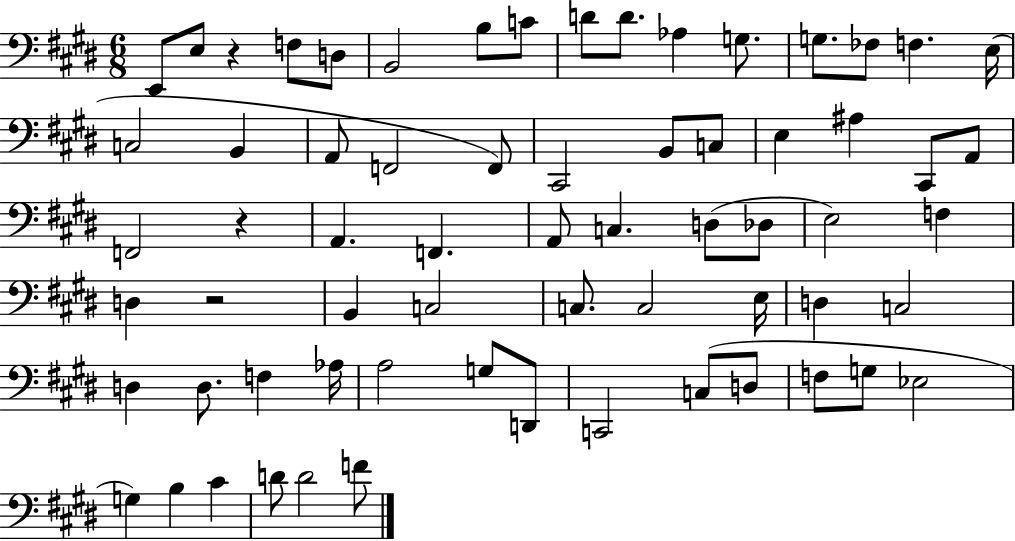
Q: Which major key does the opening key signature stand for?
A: E major